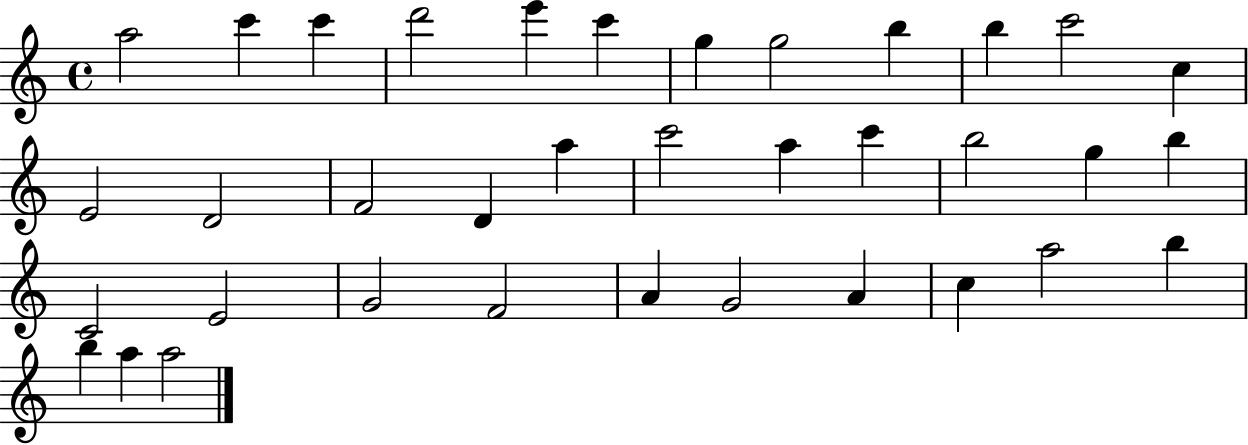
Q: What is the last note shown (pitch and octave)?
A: A5